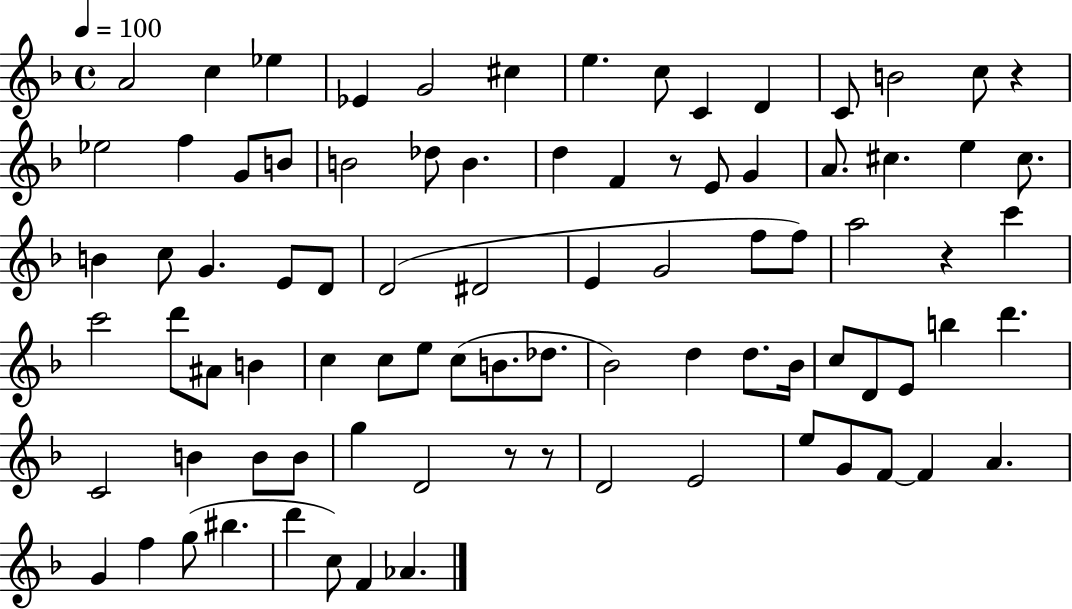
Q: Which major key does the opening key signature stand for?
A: F major